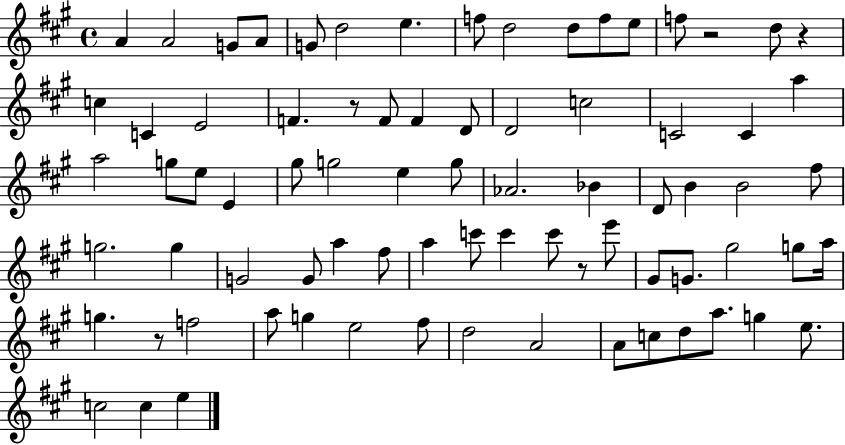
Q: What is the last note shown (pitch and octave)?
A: E5